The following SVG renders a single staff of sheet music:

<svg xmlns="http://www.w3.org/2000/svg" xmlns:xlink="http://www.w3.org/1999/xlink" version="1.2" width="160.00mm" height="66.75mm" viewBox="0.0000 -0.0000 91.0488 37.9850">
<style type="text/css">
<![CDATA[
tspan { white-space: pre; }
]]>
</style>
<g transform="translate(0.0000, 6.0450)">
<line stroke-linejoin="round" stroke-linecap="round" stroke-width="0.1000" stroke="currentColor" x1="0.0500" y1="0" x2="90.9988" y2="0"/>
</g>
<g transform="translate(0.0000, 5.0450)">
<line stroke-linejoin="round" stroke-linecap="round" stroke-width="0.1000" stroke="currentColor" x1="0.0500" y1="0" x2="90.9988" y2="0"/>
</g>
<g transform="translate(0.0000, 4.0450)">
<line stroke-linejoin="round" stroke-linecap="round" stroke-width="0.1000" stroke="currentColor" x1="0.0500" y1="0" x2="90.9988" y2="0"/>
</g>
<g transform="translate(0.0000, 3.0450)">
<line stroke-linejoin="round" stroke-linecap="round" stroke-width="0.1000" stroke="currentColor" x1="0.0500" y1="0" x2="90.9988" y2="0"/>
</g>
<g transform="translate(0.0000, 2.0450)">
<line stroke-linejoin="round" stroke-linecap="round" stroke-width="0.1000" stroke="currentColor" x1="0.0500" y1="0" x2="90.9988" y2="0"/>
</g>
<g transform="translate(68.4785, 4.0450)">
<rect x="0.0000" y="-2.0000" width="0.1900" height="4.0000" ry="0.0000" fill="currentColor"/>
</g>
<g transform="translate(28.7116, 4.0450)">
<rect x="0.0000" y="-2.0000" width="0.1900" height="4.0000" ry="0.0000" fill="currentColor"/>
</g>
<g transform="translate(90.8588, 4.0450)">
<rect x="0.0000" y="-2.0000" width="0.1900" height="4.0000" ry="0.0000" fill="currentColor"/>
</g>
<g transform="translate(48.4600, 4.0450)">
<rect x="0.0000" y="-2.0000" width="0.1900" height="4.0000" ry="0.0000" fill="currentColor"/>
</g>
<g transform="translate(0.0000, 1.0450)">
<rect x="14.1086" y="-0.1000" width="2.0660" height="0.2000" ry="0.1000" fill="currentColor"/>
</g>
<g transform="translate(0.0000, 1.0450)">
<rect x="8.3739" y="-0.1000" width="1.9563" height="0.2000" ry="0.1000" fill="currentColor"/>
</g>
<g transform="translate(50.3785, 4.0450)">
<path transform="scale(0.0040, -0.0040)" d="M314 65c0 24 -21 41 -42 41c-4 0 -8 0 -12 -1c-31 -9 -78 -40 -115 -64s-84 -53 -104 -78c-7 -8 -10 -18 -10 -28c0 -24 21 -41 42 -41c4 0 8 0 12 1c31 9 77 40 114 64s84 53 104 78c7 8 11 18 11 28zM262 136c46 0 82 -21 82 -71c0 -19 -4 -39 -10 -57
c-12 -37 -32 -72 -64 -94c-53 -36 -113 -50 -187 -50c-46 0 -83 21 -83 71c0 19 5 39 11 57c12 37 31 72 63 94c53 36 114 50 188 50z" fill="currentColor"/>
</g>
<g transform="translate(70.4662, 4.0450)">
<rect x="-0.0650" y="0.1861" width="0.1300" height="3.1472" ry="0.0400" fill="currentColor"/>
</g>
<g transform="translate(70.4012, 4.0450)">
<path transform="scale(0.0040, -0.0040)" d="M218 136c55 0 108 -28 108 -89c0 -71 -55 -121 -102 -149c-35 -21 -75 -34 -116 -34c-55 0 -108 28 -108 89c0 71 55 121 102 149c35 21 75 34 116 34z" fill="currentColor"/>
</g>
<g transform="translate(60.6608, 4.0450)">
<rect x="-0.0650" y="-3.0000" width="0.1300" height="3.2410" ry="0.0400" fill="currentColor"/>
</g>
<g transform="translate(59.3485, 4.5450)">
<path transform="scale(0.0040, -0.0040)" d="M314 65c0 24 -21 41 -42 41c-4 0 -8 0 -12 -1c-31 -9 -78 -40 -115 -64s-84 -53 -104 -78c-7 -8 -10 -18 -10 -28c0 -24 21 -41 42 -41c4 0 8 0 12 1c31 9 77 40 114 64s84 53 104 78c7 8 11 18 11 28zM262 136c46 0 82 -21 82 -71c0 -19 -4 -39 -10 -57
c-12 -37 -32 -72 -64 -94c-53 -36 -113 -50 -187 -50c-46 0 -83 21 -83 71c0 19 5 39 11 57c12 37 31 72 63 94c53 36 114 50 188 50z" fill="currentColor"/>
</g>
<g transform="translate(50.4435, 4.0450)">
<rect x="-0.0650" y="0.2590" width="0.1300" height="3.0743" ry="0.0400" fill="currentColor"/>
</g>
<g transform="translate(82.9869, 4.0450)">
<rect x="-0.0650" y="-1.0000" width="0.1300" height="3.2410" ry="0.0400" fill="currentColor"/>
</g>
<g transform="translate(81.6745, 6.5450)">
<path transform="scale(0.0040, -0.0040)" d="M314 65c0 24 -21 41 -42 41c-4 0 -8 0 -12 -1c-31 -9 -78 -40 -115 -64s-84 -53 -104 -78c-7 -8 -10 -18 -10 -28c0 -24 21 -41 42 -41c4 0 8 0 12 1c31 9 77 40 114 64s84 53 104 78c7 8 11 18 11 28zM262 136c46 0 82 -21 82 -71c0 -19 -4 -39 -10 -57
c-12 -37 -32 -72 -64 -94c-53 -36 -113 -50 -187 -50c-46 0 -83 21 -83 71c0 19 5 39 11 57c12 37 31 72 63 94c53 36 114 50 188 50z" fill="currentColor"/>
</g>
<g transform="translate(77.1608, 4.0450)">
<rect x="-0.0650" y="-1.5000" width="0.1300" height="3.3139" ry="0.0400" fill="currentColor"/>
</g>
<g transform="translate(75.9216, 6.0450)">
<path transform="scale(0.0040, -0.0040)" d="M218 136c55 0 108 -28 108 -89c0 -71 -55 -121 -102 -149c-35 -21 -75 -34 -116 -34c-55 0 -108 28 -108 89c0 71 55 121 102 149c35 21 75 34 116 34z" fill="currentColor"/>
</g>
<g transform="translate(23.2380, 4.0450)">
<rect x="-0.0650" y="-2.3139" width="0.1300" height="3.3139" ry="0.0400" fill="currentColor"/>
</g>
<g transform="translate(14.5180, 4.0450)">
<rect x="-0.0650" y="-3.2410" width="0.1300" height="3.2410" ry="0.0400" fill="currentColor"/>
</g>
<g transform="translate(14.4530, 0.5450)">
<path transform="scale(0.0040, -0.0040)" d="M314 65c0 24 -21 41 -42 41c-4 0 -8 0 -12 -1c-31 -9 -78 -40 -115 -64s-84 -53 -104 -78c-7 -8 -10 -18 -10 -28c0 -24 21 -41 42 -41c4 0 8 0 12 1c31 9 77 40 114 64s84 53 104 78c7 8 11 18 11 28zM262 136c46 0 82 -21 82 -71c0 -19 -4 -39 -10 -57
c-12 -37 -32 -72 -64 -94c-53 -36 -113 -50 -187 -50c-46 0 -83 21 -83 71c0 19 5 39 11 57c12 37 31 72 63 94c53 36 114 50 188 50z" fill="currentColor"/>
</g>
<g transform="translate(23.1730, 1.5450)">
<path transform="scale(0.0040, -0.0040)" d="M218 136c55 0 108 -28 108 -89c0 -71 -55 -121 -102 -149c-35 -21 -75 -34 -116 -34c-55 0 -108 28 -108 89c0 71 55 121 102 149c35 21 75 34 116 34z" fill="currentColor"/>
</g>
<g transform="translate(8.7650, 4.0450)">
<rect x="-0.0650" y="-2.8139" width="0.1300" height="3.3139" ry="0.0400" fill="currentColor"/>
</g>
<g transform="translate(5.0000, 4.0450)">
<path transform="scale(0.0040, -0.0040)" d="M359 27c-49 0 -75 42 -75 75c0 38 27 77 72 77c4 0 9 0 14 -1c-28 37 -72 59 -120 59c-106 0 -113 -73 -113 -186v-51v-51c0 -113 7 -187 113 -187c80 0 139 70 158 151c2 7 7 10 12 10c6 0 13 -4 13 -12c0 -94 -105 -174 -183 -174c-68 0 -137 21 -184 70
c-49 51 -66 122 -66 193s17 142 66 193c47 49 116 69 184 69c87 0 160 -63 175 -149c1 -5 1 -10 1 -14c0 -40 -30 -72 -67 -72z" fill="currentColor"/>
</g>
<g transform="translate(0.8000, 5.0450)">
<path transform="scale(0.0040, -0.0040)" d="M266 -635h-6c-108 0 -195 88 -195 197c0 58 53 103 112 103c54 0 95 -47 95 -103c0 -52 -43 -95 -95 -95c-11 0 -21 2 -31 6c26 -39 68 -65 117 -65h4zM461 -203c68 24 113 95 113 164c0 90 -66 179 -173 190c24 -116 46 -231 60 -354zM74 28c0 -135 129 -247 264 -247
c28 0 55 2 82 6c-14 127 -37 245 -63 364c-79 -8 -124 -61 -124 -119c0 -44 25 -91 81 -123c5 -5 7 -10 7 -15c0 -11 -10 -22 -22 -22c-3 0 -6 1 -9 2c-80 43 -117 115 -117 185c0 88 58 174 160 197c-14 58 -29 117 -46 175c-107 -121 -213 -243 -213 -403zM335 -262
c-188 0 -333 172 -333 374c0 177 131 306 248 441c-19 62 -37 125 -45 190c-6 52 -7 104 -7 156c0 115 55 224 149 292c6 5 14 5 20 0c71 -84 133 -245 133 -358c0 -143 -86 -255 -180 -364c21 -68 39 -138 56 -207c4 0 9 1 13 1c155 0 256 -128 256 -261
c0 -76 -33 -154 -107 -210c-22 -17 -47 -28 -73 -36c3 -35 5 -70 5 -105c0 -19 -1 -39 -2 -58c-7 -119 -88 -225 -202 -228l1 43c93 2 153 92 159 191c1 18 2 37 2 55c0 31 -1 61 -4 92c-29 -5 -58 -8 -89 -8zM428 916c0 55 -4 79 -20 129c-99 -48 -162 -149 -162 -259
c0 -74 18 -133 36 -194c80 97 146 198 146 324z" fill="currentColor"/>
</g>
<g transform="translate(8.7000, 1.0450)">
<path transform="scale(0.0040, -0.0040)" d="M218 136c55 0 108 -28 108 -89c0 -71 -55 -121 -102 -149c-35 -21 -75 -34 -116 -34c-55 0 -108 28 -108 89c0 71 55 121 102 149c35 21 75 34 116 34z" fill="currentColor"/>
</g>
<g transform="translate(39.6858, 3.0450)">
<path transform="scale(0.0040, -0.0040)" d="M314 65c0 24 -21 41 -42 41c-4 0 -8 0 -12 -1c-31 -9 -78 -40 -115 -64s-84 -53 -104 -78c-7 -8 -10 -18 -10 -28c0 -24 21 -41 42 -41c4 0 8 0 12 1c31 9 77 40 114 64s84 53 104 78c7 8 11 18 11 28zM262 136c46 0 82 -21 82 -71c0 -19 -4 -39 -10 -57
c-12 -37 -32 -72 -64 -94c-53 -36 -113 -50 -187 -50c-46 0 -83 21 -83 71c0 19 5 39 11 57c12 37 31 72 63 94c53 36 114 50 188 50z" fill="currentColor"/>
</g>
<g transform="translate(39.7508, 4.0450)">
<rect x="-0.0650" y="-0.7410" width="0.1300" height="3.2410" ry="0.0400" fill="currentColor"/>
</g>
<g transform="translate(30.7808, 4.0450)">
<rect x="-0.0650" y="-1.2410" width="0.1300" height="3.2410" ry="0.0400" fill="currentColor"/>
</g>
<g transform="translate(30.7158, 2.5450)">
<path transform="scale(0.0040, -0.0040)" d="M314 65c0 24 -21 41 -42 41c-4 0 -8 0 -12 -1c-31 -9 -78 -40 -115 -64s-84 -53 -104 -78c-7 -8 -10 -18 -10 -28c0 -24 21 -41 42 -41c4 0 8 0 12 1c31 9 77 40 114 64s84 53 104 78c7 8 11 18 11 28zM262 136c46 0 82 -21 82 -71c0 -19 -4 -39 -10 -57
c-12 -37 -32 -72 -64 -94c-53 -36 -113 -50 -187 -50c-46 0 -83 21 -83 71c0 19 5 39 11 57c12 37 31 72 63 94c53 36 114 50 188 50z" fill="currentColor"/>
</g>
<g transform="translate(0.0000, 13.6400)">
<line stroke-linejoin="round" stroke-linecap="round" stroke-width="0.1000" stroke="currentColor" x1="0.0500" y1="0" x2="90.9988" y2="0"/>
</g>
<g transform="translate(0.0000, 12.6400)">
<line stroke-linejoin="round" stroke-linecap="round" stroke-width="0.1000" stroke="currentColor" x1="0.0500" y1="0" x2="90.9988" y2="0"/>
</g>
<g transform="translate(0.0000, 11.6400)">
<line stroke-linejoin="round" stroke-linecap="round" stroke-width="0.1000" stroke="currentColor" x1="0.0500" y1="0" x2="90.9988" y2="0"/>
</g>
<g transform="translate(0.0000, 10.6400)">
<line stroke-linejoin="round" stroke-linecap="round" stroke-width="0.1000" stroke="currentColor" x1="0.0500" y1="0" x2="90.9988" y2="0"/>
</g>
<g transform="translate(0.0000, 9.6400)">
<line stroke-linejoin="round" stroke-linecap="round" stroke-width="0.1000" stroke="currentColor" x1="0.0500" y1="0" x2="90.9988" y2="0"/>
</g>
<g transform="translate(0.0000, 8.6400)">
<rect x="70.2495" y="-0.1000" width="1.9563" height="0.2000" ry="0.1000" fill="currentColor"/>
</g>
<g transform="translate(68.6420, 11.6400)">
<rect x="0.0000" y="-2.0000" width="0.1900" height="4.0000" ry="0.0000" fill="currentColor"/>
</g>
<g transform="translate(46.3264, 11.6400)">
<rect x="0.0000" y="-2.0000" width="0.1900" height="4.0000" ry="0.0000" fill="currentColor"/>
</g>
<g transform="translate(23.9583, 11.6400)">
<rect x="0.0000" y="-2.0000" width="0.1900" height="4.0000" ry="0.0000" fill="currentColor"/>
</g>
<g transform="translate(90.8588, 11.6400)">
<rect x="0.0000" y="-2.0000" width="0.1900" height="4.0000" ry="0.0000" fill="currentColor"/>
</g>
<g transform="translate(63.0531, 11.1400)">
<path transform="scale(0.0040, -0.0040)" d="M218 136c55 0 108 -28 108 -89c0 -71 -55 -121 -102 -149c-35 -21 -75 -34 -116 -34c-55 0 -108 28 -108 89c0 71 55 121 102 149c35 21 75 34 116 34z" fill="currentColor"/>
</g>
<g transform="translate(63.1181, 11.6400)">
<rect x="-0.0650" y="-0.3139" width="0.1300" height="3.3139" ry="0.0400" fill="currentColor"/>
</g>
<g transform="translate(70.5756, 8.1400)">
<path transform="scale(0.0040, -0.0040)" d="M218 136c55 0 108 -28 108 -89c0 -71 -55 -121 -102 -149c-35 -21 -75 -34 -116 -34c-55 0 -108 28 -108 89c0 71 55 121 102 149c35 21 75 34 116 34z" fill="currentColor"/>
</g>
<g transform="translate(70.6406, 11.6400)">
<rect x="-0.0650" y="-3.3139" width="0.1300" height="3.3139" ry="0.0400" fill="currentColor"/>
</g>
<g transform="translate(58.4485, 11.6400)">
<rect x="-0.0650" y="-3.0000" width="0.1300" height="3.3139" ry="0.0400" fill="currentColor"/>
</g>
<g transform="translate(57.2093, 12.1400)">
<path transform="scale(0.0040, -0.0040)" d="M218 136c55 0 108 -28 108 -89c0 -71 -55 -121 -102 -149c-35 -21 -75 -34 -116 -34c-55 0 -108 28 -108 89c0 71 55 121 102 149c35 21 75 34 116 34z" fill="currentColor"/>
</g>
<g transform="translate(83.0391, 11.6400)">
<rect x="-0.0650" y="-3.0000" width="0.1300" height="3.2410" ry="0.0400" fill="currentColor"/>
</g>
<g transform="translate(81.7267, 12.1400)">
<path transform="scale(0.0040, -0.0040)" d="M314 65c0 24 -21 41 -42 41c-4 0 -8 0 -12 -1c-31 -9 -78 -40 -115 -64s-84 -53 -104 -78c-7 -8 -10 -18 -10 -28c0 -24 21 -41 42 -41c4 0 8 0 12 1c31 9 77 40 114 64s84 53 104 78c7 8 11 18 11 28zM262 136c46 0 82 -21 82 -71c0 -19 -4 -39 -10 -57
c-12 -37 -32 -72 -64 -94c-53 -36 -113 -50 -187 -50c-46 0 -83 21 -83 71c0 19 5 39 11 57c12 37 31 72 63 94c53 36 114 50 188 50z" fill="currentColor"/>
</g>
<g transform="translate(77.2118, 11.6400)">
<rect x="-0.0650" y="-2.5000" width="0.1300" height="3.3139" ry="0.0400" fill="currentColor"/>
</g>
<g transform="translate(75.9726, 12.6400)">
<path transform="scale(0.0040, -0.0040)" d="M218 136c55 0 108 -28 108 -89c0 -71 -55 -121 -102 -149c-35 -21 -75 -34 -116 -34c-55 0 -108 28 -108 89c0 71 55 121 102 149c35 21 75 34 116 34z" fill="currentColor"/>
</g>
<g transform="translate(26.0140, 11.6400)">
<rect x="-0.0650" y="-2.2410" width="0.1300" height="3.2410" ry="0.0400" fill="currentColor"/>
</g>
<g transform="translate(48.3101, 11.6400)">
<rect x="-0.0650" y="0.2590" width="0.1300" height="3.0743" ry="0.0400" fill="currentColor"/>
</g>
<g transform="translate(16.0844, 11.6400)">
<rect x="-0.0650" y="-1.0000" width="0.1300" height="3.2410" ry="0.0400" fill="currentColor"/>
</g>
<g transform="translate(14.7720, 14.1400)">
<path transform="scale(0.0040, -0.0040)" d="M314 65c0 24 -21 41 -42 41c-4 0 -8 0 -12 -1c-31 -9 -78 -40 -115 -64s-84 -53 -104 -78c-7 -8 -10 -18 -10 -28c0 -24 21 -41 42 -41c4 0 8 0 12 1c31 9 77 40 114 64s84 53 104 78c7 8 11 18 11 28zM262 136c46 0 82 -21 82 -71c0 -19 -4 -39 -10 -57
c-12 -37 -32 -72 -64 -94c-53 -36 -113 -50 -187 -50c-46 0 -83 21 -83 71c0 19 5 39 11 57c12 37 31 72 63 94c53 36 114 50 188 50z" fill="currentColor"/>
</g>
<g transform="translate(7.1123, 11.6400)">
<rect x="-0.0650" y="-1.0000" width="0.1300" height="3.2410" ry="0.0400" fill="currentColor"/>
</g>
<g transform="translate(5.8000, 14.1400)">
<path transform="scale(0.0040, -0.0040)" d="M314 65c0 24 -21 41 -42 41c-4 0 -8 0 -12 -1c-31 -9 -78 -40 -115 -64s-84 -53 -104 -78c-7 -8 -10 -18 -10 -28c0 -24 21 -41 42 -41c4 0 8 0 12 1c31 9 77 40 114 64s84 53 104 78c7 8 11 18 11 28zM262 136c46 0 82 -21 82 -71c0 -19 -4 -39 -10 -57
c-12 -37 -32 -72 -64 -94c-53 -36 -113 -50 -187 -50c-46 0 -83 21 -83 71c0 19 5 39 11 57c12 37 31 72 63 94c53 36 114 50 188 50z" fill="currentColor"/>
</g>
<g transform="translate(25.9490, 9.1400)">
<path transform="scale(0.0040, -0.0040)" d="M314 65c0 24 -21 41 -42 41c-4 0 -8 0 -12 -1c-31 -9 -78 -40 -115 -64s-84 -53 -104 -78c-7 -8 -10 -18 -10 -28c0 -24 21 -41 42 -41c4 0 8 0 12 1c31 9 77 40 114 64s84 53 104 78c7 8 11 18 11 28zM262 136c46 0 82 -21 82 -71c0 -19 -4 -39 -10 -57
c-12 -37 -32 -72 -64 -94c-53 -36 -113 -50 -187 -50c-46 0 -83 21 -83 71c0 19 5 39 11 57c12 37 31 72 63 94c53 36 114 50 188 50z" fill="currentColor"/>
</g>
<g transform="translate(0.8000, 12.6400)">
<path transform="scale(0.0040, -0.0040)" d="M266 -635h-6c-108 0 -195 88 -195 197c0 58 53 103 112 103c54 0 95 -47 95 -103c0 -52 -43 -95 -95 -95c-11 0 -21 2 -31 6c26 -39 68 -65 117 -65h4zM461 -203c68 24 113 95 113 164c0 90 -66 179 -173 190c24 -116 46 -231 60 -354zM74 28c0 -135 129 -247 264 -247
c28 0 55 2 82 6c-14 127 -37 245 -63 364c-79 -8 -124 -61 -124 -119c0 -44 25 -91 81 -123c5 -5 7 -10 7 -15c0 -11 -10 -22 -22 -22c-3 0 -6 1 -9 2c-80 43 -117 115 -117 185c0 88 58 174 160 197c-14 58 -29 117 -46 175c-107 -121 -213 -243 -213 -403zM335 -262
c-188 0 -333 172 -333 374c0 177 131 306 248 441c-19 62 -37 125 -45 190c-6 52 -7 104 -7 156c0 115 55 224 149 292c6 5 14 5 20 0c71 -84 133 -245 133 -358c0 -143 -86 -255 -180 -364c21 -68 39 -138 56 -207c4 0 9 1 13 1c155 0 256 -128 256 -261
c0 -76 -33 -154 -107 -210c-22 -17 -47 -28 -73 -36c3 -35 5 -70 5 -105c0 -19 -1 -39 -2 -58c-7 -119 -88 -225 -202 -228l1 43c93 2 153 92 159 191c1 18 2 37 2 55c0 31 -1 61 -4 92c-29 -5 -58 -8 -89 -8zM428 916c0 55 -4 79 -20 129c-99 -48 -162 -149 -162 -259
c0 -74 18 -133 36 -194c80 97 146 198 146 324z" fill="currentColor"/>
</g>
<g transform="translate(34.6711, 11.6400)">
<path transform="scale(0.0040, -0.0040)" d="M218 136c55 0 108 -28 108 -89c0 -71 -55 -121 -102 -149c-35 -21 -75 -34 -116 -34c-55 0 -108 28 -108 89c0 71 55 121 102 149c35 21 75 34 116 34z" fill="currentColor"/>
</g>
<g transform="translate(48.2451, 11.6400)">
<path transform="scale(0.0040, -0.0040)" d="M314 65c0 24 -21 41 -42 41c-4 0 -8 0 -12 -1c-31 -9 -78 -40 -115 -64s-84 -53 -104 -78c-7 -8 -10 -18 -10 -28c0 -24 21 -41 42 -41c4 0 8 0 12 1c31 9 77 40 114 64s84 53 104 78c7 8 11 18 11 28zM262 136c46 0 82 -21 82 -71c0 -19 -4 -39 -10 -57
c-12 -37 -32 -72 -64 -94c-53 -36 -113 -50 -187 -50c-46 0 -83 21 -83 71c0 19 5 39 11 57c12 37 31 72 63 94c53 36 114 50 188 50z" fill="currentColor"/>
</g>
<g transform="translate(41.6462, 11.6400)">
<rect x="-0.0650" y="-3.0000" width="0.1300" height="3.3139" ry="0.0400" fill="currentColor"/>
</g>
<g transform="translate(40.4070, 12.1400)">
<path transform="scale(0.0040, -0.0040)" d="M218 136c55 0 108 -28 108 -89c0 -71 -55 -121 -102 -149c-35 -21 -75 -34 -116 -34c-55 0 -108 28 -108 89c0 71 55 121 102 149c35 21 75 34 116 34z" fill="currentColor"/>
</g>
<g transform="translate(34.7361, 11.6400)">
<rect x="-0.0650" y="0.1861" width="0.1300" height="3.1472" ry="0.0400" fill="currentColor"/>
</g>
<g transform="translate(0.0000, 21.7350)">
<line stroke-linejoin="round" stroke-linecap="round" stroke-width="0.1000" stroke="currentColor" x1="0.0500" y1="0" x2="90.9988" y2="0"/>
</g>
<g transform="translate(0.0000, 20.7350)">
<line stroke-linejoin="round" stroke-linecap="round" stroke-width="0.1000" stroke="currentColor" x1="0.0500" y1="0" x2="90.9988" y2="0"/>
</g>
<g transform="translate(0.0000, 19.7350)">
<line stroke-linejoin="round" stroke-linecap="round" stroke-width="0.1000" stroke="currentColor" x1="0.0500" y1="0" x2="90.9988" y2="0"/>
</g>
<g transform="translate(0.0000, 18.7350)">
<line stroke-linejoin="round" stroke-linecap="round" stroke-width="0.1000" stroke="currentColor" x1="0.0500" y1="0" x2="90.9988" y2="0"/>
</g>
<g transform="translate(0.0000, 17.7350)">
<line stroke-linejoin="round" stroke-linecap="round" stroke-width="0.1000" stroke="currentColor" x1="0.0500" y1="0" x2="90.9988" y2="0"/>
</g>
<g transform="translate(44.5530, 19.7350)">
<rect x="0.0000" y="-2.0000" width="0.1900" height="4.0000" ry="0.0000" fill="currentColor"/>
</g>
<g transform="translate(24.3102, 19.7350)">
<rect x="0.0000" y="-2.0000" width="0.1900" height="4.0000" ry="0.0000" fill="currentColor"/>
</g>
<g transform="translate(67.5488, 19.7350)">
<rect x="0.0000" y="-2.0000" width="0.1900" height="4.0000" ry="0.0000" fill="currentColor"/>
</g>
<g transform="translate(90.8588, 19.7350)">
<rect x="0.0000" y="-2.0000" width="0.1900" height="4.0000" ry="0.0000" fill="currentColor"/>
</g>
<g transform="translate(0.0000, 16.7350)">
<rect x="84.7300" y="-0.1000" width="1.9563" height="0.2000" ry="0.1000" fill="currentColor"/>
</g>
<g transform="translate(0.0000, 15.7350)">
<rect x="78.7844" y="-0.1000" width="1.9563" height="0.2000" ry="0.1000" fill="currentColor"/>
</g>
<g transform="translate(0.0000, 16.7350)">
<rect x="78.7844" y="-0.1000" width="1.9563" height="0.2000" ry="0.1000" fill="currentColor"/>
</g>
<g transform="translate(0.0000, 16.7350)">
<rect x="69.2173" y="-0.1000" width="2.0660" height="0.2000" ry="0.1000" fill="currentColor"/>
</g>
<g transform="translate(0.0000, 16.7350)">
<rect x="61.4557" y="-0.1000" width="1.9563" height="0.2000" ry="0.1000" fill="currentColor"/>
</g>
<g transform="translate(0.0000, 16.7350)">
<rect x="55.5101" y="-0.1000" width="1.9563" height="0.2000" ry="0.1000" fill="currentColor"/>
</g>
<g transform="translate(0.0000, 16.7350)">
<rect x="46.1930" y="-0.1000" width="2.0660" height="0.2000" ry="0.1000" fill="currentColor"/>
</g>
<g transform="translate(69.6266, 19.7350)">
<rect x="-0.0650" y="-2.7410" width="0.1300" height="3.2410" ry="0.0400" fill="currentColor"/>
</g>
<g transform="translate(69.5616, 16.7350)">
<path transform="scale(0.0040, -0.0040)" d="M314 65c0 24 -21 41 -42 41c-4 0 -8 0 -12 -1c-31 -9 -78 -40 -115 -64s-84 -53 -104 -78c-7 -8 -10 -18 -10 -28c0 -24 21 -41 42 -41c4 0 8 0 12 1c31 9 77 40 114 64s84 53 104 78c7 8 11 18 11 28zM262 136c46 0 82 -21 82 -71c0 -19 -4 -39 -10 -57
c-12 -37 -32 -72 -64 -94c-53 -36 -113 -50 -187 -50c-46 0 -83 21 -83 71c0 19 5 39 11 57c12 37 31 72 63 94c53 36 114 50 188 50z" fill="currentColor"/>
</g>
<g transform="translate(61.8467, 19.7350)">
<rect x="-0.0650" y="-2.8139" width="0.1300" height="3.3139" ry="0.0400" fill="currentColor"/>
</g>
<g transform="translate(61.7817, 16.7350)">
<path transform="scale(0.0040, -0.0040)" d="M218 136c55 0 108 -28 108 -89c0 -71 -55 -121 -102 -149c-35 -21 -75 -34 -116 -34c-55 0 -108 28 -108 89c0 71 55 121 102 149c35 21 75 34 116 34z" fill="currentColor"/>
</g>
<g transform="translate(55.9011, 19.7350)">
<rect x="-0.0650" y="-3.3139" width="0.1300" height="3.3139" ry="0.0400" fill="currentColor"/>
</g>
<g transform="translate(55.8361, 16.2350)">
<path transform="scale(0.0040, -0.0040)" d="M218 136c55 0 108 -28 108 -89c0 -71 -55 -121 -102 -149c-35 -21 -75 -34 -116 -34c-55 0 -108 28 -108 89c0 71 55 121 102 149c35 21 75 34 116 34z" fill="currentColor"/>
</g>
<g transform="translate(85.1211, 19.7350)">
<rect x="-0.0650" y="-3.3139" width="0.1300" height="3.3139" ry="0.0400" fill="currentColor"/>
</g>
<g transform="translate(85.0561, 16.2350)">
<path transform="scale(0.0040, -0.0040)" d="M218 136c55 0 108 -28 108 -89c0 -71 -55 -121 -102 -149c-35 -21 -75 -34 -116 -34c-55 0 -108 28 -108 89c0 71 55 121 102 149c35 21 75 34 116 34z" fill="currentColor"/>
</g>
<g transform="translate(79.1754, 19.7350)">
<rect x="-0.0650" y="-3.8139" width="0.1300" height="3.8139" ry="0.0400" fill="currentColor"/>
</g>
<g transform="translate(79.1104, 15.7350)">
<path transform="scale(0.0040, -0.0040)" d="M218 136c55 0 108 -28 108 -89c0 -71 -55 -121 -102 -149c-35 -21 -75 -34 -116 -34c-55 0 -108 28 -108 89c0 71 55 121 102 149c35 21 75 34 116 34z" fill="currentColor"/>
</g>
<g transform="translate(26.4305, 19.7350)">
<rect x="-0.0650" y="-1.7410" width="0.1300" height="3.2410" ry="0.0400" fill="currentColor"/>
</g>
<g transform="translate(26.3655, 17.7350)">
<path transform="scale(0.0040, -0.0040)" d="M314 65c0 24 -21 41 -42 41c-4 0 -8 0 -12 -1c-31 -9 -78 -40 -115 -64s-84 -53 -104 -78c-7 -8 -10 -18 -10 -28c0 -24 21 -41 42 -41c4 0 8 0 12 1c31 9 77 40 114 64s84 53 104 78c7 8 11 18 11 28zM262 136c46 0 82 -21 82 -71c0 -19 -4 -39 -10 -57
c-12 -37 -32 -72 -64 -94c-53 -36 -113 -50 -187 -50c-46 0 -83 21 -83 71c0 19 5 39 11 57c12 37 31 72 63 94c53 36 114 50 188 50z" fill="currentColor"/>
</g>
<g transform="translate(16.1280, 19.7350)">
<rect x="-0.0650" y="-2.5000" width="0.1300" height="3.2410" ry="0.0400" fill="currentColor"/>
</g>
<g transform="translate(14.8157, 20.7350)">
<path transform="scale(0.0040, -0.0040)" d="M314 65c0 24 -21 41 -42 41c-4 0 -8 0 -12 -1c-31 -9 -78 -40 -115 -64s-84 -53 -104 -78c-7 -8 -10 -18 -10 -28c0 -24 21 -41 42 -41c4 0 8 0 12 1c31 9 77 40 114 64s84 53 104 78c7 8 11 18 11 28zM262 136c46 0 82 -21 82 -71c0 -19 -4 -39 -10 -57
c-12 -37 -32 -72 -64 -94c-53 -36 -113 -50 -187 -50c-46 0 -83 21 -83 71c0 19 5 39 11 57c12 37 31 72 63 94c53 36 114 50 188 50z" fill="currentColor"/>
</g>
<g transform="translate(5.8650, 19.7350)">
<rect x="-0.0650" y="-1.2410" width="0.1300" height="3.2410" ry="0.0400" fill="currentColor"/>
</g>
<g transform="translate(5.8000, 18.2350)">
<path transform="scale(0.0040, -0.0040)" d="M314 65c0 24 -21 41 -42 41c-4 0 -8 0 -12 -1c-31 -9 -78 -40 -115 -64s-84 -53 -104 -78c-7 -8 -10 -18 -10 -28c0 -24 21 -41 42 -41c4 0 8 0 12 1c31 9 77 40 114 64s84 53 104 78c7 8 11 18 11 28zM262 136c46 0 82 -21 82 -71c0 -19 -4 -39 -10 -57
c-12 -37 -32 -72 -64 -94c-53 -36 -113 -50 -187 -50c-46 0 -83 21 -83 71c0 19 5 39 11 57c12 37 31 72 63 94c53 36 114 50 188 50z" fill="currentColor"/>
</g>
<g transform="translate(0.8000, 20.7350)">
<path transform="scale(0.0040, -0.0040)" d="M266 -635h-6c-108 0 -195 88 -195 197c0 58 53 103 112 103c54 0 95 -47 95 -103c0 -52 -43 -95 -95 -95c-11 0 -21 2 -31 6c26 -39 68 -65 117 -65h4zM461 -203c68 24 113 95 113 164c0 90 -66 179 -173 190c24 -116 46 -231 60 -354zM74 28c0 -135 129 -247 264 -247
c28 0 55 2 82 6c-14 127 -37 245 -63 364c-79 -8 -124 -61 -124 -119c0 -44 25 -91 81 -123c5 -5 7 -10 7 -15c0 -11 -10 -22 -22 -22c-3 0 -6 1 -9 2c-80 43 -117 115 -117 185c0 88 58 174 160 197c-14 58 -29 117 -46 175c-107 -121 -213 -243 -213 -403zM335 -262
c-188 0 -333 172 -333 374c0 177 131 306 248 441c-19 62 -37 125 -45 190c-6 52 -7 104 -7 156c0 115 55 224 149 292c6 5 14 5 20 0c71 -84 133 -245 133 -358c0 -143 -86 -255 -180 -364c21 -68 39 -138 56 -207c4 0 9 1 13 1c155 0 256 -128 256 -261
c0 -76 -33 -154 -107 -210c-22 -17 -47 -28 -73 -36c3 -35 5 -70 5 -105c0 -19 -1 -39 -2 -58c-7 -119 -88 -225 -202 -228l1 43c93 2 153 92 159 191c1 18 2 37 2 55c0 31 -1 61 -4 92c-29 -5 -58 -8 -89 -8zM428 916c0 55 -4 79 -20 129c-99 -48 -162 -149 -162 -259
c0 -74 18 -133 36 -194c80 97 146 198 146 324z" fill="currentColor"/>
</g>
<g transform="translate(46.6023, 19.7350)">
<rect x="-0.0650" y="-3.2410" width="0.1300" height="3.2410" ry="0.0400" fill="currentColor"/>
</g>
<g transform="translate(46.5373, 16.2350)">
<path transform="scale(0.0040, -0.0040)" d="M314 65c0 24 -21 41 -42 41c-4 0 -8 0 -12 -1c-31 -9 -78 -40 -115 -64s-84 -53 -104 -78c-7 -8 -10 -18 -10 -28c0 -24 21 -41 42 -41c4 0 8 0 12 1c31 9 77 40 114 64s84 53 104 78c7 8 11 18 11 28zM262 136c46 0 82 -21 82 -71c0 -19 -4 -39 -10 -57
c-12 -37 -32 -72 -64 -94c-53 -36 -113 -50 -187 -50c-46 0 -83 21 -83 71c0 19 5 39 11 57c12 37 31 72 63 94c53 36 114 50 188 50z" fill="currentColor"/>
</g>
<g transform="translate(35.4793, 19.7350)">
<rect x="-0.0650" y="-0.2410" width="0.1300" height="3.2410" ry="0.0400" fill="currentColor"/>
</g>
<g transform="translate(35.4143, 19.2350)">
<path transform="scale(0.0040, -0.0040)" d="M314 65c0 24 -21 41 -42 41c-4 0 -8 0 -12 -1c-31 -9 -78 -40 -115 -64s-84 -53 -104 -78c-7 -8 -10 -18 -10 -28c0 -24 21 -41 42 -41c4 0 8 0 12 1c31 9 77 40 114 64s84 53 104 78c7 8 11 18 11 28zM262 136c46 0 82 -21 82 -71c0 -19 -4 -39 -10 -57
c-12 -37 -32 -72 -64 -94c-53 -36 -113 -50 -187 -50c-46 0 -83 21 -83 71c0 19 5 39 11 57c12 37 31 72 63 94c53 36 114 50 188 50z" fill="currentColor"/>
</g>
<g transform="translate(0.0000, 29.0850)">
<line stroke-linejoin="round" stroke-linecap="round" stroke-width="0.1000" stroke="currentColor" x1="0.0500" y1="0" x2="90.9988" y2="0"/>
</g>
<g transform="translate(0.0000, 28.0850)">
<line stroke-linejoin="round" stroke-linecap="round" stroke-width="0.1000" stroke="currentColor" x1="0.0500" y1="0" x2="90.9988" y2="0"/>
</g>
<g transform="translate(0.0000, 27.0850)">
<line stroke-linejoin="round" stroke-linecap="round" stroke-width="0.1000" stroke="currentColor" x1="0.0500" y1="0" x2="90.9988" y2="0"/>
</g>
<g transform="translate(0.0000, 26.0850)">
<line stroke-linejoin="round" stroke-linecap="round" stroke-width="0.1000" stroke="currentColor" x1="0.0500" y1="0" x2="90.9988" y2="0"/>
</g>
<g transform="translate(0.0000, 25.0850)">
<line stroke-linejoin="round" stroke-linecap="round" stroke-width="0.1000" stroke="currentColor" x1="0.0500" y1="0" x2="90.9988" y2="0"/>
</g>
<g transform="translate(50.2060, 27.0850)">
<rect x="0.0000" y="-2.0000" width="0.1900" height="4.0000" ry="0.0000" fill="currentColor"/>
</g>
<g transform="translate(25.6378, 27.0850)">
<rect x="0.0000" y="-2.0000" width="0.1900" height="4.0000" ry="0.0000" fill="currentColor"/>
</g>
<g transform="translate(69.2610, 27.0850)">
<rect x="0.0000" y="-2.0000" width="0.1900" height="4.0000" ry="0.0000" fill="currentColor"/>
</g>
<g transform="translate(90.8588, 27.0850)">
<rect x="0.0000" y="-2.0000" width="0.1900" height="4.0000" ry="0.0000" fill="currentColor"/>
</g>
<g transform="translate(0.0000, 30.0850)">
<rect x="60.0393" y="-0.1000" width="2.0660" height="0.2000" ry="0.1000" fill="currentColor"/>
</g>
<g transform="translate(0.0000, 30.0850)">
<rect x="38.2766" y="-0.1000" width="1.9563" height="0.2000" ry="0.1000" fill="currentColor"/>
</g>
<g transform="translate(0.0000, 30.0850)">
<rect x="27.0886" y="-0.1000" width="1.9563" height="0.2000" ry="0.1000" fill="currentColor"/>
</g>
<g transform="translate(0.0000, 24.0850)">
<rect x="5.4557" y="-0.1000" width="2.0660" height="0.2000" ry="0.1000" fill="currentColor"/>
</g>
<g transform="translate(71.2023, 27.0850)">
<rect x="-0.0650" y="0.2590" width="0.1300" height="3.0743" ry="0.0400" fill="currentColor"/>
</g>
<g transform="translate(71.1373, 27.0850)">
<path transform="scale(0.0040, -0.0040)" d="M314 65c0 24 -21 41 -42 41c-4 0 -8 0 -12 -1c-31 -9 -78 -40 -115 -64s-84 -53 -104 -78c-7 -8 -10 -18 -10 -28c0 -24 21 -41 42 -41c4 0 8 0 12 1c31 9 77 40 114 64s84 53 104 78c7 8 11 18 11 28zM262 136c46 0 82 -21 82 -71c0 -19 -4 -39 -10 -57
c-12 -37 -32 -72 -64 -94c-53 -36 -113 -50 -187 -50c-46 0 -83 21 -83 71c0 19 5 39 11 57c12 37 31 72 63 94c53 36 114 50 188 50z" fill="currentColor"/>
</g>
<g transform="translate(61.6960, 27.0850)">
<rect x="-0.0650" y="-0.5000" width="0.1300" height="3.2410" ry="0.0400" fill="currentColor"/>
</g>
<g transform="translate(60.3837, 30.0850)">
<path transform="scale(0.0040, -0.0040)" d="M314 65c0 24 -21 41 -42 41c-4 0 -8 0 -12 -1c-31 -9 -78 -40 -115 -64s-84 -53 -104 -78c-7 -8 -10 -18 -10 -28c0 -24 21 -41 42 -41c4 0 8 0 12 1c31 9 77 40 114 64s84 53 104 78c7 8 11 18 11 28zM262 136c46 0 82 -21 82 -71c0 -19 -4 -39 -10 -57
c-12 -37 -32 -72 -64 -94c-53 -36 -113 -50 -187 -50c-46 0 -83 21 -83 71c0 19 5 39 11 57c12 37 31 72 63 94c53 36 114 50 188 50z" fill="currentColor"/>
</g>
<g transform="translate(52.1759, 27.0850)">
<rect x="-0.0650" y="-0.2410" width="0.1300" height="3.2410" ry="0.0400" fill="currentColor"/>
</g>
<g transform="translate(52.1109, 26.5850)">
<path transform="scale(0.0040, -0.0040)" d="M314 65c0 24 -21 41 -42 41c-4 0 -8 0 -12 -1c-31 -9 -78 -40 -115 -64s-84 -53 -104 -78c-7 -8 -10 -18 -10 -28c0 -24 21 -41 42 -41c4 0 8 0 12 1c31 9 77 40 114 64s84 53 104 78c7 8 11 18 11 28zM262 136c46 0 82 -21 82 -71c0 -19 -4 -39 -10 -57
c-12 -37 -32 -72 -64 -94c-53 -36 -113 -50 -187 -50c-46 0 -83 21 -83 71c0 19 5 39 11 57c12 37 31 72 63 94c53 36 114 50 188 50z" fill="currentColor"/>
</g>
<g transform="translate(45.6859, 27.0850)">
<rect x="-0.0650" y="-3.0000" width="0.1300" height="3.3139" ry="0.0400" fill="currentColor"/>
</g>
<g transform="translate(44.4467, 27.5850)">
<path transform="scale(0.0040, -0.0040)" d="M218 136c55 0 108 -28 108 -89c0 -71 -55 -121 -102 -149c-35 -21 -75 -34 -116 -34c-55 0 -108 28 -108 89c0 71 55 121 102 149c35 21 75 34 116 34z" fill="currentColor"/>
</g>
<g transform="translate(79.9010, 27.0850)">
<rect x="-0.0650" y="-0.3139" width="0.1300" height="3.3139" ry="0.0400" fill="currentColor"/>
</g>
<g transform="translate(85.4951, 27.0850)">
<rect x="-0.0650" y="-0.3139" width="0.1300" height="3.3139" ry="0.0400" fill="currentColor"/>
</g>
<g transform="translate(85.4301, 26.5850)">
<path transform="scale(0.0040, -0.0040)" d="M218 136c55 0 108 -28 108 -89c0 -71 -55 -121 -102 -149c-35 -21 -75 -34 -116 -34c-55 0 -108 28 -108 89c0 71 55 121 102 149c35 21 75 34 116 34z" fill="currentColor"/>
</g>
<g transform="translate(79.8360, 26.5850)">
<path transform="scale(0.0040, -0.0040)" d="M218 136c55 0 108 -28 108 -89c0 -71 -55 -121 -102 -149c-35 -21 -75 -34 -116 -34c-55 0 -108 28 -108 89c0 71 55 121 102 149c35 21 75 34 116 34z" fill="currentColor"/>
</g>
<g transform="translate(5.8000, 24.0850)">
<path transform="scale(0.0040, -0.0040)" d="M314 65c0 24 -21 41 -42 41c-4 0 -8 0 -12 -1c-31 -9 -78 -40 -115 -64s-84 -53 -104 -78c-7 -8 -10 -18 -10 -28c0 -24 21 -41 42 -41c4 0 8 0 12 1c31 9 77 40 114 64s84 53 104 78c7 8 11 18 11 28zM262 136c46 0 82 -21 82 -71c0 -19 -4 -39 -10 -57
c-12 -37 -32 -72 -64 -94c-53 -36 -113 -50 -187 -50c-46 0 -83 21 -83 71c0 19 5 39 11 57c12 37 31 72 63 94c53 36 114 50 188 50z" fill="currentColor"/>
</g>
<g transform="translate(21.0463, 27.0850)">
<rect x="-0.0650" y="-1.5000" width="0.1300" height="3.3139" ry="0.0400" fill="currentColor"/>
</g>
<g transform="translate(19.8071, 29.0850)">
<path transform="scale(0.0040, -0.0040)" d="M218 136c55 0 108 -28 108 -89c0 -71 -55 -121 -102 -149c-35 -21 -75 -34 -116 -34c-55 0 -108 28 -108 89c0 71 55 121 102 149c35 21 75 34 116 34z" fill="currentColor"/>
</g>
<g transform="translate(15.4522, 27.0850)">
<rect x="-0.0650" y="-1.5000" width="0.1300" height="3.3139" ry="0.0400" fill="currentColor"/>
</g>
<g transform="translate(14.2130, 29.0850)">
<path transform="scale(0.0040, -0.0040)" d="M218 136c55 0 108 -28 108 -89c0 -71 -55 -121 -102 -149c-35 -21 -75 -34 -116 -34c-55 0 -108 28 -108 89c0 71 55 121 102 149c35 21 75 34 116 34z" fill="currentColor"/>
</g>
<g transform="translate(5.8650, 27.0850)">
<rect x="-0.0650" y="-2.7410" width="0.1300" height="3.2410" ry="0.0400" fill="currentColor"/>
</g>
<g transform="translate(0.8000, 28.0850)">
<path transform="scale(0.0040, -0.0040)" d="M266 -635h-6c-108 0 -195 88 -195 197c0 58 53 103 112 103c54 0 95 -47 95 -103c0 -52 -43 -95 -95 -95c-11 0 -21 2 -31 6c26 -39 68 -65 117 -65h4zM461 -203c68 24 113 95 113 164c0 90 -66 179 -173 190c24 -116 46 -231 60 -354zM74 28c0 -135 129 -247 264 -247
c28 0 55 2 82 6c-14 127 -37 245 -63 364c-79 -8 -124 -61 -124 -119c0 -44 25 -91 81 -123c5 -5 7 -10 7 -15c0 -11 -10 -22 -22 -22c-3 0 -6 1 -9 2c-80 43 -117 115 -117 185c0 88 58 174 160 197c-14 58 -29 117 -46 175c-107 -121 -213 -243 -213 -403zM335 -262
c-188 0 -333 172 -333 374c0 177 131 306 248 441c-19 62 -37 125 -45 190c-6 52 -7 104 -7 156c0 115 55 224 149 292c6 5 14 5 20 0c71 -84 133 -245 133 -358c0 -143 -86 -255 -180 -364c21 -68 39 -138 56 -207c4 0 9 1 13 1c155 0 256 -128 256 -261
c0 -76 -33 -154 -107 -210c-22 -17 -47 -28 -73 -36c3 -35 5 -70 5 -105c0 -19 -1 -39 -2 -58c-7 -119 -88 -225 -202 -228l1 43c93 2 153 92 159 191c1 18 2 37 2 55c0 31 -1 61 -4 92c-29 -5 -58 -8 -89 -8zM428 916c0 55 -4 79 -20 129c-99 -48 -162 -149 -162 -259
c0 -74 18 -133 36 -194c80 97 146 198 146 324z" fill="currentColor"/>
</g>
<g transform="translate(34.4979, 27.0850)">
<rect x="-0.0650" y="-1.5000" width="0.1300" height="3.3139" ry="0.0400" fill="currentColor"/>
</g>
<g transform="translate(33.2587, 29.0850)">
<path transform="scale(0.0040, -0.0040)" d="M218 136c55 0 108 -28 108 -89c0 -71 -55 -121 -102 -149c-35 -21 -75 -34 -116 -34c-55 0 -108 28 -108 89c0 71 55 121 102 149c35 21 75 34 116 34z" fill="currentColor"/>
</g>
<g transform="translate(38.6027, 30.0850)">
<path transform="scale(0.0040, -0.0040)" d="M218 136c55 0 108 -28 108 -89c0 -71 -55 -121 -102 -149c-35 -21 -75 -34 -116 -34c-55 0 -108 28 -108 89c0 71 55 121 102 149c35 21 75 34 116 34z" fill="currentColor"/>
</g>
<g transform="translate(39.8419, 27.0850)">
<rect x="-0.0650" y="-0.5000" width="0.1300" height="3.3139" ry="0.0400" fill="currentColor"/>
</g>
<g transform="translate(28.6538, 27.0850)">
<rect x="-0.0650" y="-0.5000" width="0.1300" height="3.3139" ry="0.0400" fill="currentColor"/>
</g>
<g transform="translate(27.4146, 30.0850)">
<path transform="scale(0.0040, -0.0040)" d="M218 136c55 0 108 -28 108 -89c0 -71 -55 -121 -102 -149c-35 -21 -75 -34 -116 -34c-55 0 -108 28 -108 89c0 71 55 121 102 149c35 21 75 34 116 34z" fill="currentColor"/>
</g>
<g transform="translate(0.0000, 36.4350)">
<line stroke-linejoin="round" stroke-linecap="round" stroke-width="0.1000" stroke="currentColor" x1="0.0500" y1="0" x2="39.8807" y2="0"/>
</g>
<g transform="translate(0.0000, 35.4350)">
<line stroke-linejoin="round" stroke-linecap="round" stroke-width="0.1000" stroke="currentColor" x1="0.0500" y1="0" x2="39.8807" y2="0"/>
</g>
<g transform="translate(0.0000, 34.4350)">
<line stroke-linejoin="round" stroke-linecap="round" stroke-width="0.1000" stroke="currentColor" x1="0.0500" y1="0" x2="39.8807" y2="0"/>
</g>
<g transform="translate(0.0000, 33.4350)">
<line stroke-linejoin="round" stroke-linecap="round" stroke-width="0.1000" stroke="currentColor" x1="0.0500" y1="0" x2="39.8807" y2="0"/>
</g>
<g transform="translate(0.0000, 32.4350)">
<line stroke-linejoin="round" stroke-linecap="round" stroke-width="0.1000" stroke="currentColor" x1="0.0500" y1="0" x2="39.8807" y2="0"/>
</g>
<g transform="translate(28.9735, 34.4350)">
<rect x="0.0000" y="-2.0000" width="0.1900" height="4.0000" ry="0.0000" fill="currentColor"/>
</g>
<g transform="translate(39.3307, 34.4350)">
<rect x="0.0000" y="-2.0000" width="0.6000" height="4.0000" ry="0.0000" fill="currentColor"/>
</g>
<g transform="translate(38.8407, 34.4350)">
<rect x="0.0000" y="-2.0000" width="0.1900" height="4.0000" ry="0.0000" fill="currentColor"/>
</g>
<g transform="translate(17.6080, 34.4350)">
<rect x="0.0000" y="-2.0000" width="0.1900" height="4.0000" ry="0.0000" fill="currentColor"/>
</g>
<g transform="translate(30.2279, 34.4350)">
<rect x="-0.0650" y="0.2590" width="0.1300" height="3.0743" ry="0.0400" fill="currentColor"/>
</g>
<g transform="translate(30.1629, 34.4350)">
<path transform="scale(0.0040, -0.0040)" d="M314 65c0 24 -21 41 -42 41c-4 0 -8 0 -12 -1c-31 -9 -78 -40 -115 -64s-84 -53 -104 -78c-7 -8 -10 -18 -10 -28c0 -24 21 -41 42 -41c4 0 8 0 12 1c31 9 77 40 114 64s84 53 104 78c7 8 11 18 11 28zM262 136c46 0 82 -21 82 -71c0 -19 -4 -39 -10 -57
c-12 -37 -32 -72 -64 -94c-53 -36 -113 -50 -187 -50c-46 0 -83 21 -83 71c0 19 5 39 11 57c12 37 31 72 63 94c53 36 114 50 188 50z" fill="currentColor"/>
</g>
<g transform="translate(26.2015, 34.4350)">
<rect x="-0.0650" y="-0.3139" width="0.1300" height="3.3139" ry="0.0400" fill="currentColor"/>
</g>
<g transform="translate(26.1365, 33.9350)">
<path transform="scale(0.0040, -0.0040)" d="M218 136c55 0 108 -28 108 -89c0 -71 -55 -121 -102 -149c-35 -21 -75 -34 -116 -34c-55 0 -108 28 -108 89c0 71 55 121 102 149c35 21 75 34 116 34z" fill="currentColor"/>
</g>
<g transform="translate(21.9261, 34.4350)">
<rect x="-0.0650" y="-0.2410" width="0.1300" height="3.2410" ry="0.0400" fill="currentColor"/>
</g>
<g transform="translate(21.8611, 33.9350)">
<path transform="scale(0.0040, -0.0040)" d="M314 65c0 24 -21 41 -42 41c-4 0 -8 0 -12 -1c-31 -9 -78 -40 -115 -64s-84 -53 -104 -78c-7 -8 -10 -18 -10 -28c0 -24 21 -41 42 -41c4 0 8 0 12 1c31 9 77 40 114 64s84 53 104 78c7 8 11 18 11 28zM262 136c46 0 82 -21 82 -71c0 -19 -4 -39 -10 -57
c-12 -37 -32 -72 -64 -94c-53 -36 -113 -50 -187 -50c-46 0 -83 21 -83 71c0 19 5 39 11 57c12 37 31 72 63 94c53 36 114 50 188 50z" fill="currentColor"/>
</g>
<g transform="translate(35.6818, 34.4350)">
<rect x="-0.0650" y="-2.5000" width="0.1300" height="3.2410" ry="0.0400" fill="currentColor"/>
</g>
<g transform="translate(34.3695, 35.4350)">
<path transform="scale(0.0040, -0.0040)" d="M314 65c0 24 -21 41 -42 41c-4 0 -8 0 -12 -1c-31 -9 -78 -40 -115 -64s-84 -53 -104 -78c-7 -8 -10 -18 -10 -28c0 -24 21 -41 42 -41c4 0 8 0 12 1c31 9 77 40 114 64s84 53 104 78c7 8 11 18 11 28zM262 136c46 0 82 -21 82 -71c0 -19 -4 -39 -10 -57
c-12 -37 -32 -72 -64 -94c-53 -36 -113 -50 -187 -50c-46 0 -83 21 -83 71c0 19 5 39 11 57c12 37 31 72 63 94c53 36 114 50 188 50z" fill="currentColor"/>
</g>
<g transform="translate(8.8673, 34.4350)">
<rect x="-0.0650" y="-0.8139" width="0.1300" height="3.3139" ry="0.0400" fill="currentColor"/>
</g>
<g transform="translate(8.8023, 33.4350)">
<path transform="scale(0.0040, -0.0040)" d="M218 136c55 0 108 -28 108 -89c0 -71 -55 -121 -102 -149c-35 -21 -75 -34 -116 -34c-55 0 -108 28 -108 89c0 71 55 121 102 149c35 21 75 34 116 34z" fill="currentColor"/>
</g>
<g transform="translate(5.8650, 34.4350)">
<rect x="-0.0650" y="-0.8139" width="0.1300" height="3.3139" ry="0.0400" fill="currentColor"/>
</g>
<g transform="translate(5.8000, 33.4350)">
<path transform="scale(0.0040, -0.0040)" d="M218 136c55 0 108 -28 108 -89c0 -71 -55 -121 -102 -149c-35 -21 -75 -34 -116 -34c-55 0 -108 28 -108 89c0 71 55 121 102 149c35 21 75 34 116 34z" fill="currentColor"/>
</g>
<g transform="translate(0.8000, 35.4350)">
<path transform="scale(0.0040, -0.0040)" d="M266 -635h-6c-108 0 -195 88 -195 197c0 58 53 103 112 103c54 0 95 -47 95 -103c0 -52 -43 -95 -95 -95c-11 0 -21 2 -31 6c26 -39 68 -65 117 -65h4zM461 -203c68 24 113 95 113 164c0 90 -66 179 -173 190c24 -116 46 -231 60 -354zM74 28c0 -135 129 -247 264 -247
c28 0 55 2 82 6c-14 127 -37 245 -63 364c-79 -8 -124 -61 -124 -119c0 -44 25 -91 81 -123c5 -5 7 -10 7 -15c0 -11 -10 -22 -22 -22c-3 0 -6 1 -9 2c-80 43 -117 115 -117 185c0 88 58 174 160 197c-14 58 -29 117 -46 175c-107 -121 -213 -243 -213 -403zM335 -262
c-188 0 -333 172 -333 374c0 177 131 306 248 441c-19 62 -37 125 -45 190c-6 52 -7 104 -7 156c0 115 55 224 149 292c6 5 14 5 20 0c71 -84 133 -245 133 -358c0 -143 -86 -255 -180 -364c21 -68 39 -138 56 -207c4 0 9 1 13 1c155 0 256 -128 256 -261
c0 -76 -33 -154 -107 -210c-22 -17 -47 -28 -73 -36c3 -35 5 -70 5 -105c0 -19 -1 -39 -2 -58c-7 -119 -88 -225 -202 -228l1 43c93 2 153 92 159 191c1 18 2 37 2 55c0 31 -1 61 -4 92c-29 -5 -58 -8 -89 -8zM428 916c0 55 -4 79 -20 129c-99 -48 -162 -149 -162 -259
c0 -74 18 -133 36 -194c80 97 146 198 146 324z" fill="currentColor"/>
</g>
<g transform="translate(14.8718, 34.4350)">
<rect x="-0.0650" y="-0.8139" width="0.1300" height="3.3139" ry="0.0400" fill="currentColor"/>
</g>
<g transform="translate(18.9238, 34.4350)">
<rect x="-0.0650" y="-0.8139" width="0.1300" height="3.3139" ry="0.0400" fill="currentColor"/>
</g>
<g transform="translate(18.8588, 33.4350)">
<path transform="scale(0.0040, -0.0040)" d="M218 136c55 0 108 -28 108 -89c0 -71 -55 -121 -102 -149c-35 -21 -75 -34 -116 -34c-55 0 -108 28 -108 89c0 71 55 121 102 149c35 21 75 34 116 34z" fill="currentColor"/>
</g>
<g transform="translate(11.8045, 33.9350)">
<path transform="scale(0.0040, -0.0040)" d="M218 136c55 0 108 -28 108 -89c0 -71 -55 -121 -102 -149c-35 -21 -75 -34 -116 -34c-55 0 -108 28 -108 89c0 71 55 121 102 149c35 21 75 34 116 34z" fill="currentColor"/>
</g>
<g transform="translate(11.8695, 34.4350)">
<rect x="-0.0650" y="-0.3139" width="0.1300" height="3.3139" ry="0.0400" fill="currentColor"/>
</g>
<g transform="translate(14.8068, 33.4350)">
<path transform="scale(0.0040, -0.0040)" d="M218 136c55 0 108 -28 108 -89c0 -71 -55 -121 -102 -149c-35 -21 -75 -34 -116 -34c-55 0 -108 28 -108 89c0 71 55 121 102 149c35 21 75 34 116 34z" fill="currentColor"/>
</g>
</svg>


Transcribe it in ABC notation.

X:1
T:
M:C
L:1/8
K:C
a2 b4 g2 | e4 d4 | B4 A4 | B2 E2 D4 |
D4 D4 | g4 B2 A2 | B4 A2 c2 | b2 G2 A4 |
e4 G4 | f4 c4 | b4 b2 a2 | a4 c'2 b2 |
a4 E2 E2 | C2 E2 C2 A2 | c4 C4 | B4 c2 c2 |
d2 d2 c2 d2 | d2 c4 c2 | B4 G4 |]